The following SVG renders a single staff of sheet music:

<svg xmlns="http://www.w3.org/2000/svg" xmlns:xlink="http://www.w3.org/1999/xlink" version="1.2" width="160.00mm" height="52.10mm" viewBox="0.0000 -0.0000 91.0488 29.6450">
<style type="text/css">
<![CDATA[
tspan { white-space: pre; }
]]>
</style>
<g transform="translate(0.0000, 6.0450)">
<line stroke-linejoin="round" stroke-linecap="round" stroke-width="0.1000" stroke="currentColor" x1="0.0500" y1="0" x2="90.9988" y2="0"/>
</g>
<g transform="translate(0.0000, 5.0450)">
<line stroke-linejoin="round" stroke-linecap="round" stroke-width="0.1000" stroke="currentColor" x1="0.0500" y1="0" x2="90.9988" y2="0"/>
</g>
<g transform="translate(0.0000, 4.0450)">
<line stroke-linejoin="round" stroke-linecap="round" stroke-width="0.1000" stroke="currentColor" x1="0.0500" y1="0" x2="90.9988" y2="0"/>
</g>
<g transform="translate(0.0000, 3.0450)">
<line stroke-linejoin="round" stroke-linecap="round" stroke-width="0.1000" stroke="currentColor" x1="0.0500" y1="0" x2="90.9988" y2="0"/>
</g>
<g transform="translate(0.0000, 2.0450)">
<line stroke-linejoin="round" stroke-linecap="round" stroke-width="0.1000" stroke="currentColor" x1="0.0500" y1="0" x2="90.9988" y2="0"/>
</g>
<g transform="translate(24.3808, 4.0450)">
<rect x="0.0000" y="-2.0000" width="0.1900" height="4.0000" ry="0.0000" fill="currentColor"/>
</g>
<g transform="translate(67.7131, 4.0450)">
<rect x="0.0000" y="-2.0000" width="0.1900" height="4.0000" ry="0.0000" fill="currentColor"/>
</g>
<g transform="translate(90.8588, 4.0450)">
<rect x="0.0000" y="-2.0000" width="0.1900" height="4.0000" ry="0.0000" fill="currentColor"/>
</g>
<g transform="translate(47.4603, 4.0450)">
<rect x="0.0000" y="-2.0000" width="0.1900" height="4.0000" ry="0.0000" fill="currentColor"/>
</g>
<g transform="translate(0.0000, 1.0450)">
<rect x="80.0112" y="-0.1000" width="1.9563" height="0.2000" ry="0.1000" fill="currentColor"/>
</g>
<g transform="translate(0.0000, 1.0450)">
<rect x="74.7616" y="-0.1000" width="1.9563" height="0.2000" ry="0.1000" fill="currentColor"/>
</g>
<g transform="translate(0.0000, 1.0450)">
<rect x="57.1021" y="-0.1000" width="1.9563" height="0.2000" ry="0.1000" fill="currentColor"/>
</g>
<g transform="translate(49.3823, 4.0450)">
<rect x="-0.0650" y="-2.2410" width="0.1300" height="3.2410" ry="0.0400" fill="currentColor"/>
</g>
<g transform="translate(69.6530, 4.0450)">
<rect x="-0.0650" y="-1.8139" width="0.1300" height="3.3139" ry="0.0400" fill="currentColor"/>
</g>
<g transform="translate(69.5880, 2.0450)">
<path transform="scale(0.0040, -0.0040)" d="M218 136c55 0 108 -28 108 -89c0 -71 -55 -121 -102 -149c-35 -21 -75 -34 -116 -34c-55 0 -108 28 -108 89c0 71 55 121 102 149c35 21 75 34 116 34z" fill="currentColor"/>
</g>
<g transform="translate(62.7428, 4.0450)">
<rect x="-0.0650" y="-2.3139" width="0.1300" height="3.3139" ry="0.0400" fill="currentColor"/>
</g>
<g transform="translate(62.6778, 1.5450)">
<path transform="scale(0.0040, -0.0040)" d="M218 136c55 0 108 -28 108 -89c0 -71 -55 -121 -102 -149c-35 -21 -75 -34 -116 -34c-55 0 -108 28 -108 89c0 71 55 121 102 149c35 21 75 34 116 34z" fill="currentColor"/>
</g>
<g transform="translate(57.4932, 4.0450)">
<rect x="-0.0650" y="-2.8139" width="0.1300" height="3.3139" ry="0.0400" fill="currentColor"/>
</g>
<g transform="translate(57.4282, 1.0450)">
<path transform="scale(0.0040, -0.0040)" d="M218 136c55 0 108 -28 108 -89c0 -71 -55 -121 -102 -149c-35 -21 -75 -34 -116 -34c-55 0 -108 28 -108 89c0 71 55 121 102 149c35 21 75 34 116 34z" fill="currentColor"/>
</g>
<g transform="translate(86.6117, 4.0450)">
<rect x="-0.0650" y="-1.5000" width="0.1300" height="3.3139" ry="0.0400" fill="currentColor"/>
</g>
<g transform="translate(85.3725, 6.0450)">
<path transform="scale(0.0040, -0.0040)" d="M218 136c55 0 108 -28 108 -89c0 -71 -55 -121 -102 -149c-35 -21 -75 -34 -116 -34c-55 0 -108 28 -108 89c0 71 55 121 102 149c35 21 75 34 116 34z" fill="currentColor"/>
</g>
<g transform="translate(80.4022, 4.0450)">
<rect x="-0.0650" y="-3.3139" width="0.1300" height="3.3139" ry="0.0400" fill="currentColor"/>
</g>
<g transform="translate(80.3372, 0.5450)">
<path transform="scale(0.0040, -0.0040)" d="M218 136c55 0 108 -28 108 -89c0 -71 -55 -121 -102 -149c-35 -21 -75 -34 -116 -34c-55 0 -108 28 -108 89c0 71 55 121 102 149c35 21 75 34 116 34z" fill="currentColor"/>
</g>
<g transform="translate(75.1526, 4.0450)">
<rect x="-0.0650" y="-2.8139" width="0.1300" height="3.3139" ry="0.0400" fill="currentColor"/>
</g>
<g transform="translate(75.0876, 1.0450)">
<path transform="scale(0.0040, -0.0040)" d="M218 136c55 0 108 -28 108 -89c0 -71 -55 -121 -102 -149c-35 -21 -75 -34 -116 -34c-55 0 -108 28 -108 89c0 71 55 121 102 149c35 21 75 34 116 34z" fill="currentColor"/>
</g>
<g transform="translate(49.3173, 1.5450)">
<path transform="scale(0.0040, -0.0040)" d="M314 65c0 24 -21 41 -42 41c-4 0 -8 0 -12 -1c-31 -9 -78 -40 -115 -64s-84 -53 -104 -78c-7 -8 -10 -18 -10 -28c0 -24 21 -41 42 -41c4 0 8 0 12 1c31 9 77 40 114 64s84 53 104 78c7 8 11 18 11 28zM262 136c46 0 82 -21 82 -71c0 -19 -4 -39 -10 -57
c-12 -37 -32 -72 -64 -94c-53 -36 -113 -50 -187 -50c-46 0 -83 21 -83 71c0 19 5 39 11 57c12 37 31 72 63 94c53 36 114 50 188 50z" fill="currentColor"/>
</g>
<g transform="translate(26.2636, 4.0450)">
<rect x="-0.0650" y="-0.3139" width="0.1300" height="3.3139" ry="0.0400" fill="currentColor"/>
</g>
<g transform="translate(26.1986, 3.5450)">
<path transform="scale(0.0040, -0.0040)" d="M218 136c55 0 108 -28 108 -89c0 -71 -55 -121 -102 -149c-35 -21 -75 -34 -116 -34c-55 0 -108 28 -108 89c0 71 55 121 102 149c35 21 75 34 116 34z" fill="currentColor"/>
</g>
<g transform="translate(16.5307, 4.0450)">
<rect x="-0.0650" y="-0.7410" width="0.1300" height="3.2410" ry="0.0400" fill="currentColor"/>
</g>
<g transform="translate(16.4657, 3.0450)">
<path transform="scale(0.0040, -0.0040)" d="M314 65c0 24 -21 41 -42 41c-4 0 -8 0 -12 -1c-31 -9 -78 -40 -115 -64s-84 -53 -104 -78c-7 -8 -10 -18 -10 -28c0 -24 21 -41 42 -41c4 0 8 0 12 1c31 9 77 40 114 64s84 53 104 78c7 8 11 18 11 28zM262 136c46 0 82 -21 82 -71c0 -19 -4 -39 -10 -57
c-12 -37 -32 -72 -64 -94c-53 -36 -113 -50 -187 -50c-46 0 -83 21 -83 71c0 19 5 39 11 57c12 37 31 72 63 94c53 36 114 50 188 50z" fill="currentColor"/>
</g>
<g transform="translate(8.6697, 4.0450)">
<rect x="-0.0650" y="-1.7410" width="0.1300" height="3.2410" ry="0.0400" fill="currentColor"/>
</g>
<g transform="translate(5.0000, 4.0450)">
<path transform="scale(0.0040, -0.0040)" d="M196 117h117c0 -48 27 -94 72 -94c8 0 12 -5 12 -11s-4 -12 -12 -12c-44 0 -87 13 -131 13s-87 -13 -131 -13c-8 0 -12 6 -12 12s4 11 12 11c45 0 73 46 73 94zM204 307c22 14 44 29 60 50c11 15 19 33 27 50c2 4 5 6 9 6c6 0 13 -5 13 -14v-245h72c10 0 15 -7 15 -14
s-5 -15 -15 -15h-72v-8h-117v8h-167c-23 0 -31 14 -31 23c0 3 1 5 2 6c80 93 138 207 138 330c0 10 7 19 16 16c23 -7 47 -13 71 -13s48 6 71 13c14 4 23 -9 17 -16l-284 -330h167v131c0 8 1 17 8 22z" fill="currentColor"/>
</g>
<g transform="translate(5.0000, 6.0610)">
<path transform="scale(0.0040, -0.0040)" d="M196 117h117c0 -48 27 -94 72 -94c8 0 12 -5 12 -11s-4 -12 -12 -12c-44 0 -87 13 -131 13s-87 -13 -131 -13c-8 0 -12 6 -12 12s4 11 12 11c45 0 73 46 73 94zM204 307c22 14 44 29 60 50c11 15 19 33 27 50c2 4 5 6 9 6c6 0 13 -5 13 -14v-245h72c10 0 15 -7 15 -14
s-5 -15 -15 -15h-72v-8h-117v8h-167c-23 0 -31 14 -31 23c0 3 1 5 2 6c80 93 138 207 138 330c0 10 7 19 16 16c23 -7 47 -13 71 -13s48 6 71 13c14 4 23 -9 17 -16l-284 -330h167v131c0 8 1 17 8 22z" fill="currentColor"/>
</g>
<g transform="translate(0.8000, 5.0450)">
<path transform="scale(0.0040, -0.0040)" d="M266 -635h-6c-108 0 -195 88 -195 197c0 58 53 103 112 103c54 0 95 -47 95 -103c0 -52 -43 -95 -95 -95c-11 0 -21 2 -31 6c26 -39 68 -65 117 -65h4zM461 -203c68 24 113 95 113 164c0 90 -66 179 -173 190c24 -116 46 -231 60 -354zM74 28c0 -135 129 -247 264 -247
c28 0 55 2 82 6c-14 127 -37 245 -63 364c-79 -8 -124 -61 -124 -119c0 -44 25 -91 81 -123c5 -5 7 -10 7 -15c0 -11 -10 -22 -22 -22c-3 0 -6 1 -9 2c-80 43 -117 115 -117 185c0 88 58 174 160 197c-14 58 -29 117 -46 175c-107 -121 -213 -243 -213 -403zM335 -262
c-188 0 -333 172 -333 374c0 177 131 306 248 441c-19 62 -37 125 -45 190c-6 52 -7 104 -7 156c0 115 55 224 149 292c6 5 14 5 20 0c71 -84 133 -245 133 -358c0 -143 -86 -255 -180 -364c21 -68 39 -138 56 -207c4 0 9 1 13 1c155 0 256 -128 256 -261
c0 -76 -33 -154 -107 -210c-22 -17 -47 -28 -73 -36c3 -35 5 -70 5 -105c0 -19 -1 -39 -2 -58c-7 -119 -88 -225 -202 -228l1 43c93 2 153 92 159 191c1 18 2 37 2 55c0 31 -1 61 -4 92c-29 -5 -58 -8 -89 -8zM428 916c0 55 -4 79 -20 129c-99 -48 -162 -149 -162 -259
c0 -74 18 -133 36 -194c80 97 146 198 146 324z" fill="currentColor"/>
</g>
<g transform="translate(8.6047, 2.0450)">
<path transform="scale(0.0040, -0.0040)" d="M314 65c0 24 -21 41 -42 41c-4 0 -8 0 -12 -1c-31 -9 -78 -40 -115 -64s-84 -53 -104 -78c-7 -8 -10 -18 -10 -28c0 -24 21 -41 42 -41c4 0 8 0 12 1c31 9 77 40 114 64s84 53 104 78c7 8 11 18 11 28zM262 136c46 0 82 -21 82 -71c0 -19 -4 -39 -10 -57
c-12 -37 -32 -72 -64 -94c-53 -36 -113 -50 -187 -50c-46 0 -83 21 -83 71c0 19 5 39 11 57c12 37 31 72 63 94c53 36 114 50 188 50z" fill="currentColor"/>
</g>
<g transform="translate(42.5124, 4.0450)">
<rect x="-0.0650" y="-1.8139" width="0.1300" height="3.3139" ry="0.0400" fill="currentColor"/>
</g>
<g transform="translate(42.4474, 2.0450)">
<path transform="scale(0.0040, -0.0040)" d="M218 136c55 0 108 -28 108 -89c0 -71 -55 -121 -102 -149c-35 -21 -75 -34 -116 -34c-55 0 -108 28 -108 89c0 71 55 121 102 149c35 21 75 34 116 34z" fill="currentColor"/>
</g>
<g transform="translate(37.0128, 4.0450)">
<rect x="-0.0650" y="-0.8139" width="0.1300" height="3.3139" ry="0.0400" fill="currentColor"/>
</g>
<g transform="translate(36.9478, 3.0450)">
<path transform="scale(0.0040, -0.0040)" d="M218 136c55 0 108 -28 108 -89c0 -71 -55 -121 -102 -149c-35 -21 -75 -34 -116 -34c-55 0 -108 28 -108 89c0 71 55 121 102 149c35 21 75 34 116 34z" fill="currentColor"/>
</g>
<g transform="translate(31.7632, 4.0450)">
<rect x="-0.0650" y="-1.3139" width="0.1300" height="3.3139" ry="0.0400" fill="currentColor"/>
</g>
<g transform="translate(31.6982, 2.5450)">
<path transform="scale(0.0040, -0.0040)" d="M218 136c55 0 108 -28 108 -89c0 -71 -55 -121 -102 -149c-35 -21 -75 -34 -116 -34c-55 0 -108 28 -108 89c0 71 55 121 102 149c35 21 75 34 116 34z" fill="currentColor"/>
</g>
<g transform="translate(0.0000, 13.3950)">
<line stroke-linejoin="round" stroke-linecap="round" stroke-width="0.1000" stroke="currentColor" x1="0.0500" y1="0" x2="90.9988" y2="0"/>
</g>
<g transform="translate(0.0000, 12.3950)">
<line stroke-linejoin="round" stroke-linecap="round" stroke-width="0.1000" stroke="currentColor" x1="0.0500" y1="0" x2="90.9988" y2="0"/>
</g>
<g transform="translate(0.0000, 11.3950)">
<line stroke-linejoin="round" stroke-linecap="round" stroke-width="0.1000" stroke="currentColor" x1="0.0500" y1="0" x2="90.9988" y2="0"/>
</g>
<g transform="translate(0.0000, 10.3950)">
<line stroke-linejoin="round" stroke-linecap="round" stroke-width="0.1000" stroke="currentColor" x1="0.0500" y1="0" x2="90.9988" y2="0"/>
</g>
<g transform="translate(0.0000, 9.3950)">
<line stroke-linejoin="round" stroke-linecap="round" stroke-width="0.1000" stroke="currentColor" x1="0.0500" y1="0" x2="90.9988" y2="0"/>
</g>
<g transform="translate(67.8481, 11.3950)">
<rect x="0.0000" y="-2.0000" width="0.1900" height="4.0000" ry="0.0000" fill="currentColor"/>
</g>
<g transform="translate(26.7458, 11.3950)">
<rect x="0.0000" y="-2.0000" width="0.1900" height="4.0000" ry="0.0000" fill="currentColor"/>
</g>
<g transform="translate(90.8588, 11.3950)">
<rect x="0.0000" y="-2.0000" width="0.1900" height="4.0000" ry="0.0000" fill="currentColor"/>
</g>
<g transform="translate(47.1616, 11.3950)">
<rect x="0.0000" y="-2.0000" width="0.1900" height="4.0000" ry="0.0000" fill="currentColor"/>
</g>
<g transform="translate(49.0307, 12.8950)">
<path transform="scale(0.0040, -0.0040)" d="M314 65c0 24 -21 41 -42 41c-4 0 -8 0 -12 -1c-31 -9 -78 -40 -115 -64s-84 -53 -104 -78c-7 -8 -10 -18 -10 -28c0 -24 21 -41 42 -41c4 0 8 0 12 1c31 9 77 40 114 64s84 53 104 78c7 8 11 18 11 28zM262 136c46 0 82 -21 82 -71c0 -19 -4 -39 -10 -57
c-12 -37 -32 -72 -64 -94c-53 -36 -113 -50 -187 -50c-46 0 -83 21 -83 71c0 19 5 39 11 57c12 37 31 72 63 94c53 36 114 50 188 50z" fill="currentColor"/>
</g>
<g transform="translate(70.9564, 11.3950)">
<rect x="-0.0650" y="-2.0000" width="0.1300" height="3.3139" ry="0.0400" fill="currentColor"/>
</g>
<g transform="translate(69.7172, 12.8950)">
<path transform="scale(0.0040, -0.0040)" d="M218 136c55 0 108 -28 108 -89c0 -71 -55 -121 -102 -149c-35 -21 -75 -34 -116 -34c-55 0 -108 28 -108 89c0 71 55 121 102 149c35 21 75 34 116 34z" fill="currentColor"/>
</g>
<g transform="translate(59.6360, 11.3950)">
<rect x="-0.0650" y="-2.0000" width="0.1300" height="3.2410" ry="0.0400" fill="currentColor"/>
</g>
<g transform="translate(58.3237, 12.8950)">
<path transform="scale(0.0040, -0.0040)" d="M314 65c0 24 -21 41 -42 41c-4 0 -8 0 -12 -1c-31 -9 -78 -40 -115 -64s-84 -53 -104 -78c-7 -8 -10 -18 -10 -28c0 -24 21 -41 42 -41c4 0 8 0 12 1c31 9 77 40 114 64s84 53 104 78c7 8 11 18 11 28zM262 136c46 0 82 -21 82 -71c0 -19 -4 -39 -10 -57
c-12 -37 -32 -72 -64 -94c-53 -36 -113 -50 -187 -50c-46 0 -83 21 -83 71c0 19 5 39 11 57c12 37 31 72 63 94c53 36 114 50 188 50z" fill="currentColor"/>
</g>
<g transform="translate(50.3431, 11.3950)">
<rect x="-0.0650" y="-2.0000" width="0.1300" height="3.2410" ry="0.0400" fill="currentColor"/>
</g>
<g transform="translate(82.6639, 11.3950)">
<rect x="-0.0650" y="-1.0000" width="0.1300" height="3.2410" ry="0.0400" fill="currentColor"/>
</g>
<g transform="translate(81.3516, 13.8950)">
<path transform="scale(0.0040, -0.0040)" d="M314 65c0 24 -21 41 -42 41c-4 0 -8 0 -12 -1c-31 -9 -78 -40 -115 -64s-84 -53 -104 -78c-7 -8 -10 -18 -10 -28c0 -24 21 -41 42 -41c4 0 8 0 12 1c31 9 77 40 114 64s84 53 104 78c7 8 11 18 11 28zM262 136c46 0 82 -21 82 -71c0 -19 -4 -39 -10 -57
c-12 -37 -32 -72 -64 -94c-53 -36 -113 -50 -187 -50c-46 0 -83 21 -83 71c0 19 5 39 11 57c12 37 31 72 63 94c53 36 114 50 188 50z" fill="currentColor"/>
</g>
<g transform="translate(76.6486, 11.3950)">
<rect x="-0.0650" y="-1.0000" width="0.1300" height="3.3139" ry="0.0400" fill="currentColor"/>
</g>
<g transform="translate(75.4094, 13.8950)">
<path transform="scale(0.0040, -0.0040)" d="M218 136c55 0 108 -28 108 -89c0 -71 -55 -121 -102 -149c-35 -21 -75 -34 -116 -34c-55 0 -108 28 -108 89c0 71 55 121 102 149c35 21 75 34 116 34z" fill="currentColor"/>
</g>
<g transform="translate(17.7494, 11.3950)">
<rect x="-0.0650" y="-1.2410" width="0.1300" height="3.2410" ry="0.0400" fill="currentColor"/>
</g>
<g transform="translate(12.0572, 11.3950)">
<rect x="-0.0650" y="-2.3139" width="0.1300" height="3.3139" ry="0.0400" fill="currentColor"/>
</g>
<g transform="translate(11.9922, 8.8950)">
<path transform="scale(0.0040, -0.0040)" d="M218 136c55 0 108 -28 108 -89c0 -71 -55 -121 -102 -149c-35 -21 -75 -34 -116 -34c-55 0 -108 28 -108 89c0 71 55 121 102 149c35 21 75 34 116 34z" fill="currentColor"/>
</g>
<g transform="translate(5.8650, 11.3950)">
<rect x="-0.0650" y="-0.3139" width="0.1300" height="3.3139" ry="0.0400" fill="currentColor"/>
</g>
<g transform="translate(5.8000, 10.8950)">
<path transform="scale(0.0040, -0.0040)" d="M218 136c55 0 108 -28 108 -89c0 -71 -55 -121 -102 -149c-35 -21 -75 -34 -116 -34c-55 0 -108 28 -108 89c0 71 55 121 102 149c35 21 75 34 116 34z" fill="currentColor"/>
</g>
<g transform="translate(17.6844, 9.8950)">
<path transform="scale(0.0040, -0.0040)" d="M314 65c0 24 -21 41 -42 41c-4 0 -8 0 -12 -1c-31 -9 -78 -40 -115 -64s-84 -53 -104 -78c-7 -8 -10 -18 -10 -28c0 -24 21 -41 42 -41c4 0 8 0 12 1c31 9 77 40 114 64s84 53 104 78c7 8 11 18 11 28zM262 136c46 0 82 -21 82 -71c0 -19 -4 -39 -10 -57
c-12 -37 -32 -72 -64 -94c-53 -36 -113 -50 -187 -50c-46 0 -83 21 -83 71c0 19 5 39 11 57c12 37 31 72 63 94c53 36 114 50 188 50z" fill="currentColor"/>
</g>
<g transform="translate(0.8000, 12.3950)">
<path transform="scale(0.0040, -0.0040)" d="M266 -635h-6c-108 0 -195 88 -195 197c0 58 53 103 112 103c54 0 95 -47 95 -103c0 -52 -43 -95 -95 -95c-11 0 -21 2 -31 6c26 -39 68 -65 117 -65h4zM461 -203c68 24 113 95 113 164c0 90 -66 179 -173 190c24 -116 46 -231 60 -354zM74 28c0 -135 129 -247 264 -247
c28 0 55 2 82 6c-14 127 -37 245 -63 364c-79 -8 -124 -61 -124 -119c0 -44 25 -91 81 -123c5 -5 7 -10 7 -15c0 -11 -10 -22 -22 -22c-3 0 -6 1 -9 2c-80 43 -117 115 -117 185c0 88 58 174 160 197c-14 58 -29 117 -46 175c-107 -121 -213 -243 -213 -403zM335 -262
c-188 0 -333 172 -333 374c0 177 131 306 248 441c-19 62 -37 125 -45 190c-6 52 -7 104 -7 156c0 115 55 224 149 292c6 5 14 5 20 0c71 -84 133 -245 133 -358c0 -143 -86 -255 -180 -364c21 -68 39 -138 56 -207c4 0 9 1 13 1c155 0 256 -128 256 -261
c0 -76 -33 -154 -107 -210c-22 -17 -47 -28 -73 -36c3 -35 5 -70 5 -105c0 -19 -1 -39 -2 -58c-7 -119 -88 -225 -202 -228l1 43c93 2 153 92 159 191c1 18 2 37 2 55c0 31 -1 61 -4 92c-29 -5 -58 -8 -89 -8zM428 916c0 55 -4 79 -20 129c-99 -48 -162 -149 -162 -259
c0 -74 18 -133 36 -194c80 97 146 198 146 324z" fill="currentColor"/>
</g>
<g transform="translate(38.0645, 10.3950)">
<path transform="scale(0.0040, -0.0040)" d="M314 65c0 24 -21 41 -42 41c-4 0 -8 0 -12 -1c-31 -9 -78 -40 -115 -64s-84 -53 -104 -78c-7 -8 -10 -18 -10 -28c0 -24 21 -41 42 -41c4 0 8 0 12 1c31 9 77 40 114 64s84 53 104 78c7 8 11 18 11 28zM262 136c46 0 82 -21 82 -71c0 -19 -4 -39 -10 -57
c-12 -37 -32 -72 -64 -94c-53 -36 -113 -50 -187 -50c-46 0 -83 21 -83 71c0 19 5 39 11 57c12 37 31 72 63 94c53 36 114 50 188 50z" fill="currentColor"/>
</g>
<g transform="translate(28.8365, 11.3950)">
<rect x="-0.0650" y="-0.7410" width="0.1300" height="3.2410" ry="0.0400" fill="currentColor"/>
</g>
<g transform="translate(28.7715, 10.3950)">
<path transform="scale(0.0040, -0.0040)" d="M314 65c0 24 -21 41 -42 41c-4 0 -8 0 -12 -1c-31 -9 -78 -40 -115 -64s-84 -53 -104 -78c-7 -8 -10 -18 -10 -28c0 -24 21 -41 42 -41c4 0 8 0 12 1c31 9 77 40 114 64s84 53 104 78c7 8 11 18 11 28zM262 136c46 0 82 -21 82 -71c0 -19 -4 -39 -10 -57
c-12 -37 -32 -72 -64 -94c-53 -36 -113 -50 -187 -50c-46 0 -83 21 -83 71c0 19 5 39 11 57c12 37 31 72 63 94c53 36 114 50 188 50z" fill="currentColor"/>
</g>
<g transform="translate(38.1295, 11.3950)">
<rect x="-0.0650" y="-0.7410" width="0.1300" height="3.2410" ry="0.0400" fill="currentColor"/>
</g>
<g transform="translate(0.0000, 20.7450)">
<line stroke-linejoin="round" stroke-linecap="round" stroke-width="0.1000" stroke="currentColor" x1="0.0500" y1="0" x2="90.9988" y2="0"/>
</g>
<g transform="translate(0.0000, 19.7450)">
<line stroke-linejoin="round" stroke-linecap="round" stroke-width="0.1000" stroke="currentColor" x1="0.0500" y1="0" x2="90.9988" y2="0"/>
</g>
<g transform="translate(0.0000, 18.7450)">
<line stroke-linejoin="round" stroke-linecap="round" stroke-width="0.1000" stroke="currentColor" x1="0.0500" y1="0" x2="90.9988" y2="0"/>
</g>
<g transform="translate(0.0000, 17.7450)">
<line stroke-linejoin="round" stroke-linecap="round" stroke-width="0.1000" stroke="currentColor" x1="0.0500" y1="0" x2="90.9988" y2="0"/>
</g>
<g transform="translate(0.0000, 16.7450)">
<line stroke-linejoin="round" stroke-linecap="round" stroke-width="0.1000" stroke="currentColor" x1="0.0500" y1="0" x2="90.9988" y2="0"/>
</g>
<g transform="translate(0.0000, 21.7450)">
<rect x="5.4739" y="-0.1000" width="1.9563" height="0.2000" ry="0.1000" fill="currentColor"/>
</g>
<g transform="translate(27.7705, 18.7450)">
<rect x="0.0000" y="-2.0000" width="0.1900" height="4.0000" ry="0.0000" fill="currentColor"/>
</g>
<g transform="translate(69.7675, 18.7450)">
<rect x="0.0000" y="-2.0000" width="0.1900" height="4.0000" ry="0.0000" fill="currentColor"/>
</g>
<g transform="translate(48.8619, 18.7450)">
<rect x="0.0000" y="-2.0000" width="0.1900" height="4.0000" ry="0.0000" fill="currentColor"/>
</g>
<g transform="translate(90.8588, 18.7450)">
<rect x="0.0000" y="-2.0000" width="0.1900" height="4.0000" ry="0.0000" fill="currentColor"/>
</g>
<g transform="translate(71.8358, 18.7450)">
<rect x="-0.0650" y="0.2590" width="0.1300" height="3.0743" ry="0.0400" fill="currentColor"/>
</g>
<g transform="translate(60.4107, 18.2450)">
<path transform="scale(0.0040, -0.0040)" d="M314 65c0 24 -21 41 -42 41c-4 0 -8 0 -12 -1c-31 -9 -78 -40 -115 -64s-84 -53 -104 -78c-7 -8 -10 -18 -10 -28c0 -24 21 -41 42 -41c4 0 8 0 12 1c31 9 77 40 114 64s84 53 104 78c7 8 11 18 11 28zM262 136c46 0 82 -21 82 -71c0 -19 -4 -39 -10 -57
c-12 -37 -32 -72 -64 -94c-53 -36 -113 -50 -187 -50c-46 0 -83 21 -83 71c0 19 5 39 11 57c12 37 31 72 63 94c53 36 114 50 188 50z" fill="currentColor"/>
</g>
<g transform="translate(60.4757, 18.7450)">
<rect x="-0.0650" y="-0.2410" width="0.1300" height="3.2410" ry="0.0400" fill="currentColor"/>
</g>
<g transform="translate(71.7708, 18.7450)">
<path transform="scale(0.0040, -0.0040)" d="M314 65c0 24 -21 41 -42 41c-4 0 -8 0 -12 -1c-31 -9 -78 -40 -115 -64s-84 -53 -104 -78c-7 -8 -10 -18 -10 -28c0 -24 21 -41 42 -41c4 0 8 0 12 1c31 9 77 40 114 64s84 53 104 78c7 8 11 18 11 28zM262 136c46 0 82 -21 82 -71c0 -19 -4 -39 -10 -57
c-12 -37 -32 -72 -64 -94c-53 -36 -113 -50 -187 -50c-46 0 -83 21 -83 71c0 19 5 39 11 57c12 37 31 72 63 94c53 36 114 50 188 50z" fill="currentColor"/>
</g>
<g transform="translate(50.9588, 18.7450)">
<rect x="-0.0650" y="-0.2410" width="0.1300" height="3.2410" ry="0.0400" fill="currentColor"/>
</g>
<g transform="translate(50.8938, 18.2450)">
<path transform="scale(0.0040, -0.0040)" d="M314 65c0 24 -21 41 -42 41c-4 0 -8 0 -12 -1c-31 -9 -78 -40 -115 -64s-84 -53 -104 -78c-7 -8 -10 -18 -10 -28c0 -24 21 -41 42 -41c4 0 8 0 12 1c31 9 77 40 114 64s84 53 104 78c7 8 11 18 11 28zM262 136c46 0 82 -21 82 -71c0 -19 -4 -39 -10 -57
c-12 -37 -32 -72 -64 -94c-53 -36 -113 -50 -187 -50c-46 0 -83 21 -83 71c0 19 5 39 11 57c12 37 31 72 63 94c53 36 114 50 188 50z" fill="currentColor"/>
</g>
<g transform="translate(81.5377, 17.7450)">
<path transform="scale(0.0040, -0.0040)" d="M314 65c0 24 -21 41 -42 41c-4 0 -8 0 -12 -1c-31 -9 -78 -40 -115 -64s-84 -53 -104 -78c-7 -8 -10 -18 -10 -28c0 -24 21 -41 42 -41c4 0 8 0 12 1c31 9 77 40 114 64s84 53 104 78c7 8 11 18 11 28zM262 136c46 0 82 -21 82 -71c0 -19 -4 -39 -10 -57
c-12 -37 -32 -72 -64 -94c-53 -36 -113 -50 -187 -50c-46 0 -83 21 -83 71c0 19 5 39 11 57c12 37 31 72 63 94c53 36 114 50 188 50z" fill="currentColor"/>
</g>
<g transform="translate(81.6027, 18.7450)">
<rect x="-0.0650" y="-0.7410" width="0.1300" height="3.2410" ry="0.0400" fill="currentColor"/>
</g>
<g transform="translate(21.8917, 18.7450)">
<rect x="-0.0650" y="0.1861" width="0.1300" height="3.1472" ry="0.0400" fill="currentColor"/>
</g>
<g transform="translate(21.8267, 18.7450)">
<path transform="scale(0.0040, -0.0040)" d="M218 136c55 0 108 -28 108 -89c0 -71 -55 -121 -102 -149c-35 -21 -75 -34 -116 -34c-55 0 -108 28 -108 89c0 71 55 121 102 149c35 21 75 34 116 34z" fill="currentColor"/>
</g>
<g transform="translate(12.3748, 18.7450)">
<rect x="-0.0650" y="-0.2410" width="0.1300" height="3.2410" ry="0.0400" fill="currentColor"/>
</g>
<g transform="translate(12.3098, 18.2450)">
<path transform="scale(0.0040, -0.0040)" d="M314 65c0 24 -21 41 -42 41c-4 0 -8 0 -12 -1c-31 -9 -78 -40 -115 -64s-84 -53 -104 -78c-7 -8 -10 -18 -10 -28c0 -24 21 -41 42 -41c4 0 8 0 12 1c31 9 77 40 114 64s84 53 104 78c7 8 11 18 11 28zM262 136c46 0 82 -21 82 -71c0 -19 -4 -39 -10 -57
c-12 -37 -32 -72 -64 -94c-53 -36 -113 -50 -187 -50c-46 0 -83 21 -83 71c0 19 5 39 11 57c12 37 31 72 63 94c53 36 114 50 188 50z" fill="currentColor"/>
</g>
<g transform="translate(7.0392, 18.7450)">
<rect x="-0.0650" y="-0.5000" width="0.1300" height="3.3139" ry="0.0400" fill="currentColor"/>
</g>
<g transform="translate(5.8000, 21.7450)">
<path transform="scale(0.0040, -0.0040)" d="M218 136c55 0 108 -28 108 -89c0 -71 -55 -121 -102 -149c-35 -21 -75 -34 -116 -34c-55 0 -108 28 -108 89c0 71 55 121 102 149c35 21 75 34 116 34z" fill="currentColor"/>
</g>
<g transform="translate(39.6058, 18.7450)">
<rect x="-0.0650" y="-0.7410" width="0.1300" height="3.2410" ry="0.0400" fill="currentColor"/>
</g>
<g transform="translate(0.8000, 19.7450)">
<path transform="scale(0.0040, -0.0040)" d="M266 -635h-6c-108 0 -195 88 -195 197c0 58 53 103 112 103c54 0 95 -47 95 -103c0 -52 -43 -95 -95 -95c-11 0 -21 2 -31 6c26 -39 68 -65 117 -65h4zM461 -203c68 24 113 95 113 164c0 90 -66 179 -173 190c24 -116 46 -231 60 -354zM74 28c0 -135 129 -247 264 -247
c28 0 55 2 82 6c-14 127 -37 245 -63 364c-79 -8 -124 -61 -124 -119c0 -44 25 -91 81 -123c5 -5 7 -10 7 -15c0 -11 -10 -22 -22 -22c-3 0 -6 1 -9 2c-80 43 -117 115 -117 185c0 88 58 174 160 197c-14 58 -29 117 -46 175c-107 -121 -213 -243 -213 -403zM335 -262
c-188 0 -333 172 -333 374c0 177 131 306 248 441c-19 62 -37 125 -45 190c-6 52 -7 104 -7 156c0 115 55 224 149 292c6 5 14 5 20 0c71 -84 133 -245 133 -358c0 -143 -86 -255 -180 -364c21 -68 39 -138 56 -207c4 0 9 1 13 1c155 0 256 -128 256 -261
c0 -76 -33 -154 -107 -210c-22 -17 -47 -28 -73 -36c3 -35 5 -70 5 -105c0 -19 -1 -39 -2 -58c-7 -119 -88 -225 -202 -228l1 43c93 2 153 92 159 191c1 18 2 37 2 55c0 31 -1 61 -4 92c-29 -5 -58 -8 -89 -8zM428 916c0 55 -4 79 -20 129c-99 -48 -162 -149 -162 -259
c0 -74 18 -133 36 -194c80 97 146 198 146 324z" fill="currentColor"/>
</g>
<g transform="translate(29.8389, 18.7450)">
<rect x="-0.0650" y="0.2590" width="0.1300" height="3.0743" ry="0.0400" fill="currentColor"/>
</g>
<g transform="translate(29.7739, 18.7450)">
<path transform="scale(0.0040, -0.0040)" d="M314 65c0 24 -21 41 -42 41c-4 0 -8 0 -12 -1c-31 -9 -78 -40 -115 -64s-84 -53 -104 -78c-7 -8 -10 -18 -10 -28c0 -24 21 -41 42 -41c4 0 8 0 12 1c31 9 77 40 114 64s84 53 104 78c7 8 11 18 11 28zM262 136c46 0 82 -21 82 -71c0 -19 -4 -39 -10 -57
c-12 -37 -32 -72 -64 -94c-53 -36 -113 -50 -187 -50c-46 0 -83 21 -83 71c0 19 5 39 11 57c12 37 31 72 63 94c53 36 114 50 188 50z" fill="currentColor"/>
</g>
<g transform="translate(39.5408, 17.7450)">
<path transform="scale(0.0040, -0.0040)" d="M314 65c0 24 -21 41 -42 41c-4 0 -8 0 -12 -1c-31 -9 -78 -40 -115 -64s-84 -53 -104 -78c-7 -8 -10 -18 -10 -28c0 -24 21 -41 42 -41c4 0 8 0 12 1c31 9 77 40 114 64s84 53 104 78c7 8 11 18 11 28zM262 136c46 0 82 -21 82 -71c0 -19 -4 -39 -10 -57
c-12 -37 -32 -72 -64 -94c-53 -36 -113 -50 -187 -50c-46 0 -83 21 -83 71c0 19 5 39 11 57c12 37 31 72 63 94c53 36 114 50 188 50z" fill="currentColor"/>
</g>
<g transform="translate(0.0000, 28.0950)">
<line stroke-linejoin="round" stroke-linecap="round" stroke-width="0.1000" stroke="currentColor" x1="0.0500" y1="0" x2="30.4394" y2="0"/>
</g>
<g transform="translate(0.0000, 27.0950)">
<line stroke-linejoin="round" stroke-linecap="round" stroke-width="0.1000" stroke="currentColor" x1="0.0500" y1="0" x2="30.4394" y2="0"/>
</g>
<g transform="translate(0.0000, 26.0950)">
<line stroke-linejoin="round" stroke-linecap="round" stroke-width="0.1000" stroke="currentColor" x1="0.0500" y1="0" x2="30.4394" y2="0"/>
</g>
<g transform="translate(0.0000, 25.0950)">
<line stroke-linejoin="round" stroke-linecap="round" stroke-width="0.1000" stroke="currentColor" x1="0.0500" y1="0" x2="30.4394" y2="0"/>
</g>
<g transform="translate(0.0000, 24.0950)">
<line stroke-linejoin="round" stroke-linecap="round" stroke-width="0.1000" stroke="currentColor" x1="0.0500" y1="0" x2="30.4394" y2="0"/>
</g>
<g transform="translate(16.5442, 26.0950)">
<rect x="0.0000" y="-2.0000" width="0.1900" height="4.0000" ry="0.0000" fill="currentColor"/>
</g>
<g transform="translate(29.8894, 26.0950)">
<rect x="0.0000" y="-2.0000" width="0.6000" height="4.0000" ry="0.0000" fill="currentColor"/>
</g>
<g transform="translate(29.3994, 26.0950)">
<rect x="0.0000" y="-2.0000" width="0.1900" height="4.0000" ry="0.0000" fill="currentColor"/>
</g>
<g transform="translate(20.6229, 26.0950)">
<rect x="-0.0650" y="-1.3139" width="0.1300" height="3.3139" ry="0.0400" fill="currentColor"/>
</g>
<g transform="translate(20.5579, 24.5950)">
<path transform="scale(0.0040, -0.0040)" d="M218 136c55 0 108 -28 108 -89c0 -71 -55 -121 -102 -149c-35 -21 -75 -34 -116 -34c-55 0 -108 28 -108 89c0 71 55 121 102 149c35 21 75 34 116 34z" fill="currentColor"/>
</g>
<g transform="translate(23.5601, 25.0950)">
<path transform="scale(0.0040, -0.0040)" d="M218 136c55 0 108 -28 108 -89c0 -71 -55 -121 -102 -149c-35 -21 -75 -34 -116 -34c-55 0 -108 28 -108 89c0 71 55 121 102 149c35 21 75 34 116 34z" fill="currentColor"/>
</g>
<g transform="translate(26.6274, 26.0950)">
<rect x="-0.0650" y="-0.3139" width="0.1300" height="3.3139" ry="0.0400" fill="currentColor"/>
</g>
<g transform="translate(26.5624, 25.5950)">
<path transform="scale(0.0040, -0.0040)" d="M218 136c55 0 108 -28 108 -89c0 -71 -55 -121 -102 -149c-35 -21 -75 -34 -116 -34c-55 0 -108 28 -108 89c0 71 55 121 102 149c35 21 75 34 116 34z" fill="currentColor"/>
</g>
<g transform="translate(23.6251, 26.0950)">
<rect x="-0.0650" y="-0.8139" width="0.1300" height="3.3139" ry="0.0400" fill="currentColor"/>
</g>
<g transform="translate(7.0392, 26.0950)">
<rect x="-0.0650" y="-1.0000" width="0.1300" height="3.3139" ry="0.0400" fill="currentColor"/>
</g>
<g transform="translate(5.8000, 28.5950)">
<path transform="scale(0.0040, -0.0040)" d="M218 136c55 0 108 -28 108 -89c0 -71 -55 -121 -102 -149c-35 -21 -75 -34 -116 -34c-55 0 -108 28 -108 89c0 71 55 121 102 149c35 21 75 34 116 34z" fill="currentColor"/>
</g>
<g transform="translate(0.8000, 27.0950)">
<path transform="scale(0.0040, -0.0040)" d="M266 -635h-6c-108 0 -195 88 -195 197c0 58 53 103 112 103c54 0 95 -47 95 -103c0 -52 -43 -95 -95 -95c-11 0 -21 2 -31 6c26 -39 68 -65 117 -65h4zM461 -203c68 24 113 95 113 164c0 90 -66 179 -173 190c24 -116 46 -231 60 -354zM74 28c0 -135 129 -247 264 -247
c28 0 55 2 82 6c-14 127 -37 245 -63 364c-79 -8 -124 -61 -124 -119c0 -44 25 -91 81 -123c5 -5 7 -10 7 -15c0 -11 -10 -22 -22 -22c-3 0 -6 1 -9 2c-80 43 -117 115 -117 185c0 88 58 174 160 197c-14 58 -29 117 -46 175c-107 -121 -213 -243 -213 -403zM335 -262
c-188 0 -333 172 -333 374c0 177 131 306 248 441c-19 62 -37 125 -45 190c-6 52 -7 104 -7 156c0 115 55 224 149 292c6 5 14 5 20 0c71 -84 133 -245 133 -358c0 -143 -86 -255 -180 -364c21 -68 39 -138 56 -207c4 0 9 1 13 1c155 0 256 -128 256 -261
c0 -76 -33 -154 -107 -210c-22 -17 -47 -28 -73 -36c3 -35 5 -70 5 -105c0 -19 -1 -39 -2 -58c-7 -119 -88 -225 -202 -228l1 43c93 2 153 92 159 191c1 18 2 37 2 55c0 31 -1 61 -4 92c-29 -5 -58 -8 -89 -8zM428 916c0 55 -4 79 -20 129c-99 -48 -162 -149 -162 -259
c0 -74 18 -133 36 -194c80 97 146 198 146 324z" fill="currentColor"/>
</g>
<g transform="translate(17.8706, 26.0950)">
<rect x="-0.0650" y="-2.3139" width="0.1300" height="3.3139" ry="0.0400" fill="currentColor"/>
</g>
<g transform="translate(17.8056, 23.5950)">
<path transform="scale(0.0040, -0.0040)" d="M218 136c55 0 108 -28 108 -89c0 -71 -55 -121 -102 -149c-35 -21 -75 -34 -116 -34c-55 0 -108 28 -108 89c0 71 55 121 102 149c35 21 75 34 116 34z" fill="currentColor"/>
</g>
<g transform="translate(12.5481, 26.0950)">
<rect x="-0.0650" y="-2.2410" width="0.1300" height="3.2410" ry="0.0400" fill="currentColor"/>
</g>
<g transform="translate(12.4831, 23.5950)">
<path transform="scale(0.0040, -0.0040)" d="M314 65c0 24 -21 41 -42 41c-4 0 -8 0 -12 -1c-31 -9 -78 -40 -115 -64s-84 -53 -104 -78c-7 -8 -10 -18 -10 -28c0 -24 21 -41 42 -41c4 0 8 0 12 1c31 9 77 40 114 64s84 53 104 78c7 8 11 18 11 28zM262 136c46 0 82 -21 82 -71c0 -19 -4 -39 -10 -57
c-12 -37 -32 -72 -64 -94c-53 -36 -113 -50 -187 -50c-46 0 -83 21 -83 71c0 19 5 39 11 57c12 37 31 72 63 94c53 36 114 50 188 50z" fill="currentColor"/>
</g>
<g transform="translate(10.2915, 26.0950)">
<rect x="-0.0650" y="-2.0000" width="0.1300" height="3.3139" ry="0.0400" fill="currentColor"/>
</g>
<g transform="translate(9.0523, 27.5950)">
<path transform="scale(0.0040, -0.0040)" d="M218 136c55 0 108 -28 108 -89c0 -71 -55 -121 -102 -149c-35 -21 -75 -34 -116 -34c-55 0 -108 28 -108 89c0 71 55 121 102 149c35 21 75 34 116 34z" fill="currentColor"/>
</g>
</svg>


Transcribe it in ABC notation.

X:1
T:
M:4/4
L:1/8
K:C
f4 d4 | c2 e2 d2 f2 | g4 a2 g2 | f2 a2 b2 E2 |
c2 g2 e4 | d4 d4 | F4 F4 | F2 D2 D4 |
C2 c4 B2 | B4 d4 | c4 c4 | B4 d4 |
D2 F2 g4 | g2 e2 d2 c2 |]